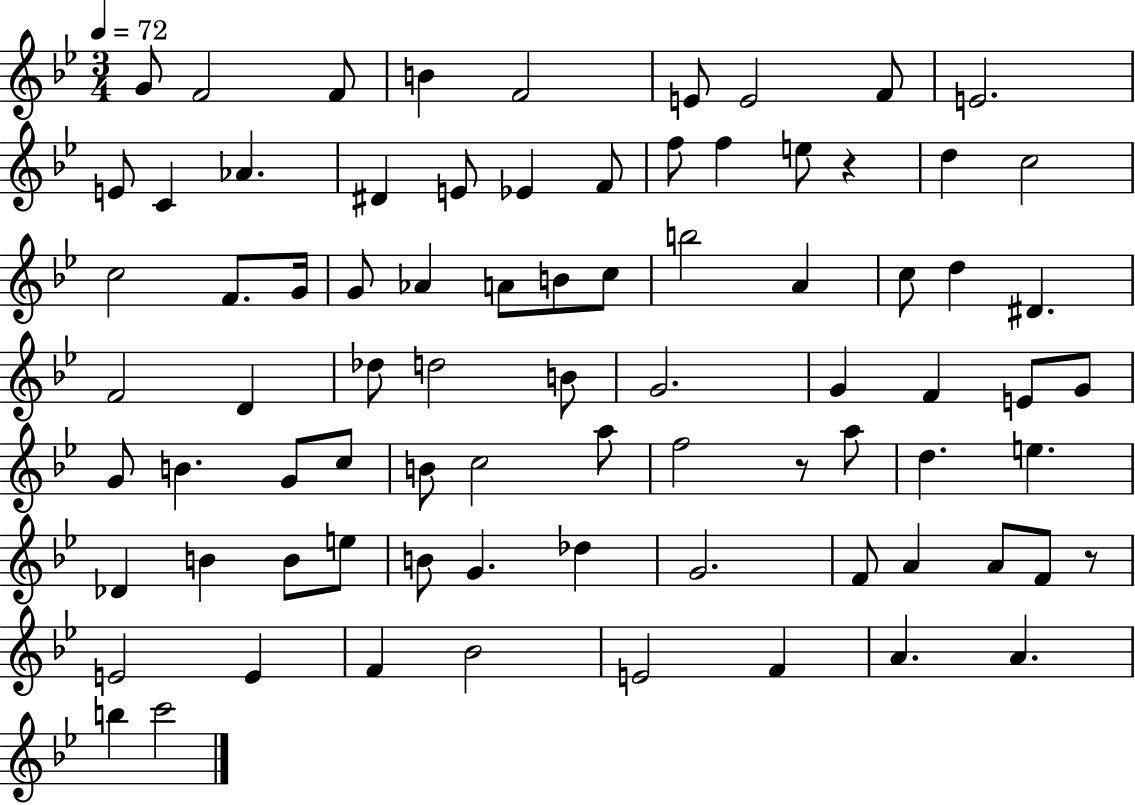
{
  \clef treble
  \numericTimeSignature
  \time 3/4
  \key bes \major
  \tempo 4 = 72
  g'8 f'2 f'8 | b'4 f'2 | e'8 e'2 f'8 | e'2. | \break e'8 c'4 aes'4. | dis'4 e'8 ees'4 f'8 | f''8 f''4 e''8 r4 | d''4 c''2 | \break c''2 f'8. g'16 | g'8 aes'4 a'8 b'8 c''8 | b''2 a'4 | c''8 d''4 dis'4. | \break f'2 d'4 | des''8 d''2 b'8 | g'2. | g'4 f'4 e'8 g'8 | \break g'8 b'4. g'8 c''8 | b'8 c''2 a''8 | f''2 r8 a''8 | d''4. e''4. | \break des'4 b'4 b'8 e''8 | b'8 g'4. des''4 | g'2. | f'8 a'4 a'8 f'8 r8 | \break e'2 e'4 | f'4 bes'2 | e'2 f'4 | a'4. a'4. | \break b''4 c'''2 | \bar "|."
}